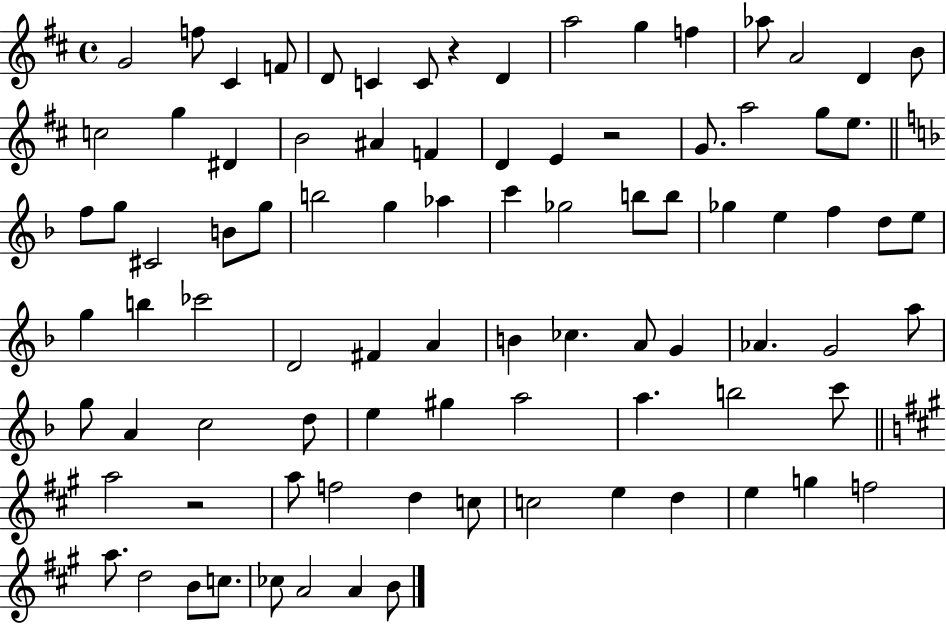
{
  \clef treble
  \time 4/4
  \defaultTimeSignature
  \key d \major
  g'2 f''8 cis'4 f'8 | d'8 c'4 c'8 r4 d'4 | a''2 g''4 f''4 | aes''8 a'2 d'4 b'8 | \break c''2 g''4 dis'4 | b'2 ais'4 f'4 | d'4 e'4 r2 | g'8. a''2 g''8 e''8. | \break \bar "||" \break \key f \major f''8 g''8 cis'2 b'8 g''8 | b''2 g''4 aes''4 | c'''4 ges''2 b''8 b''8 | ges''4 e''4 f''4 d''8 e''8 | \break g''4 b''4 ces'''2 | d'2 fis'4 a'4 | b'4 ces''4. a'8 g'4 | aes'4. g'2 a''8 | \break g''8 a'4 c''2 d''8 | e''4 gis''4 a''2 | a''4. b''2 c'''8 | \bar "||" \break \key a \major a''2 r2 | a''8 f''2 d''4 c''8 | c''2 e''4 d''4 | e''4 g''4 f''2 | \break a''8. d''2 b'8 c''8. | ces''8 a'2 a'4 b'8 | \bar "|."
}